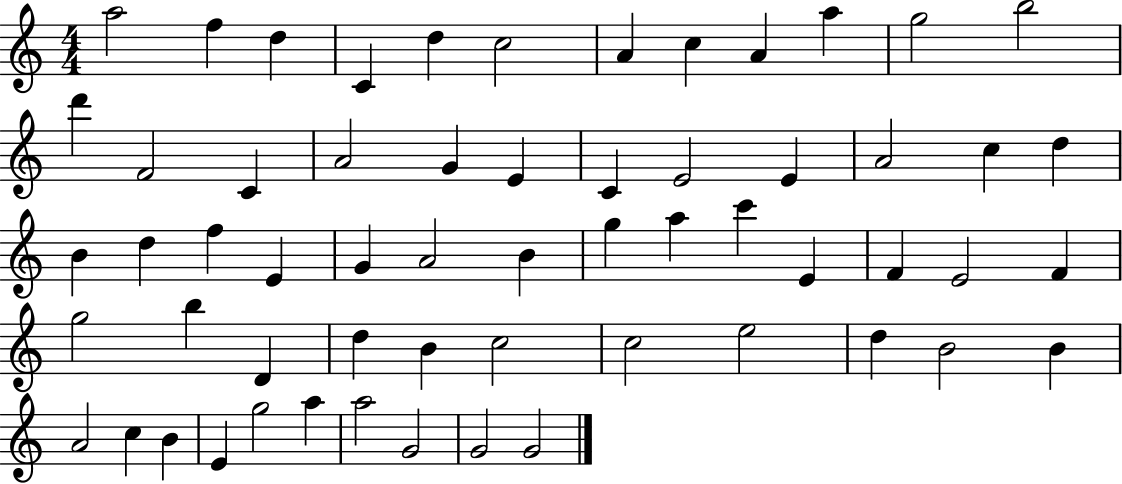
X:1
T:
M:4/4
L:1/8
K:C
a4 f2 d2 | C2 d2 c4 | A2 c2 A2 a2 | g4 b4 |
d'2 F4 C2 | A4 G2 E2 | C2 E4 E2 | A4 c2 d2 |
B2 d2 f2 E2 | G2 A4 B2 | g2 a2 c'2 E2 | F2 E4 F2 |
g4 b2 D2 | d2 B2 c4 | c4 e4 | d2 B4 B2 |
A4 c2 B2 | E2 g4 a2 | a4 G4 | G4 G4 |]